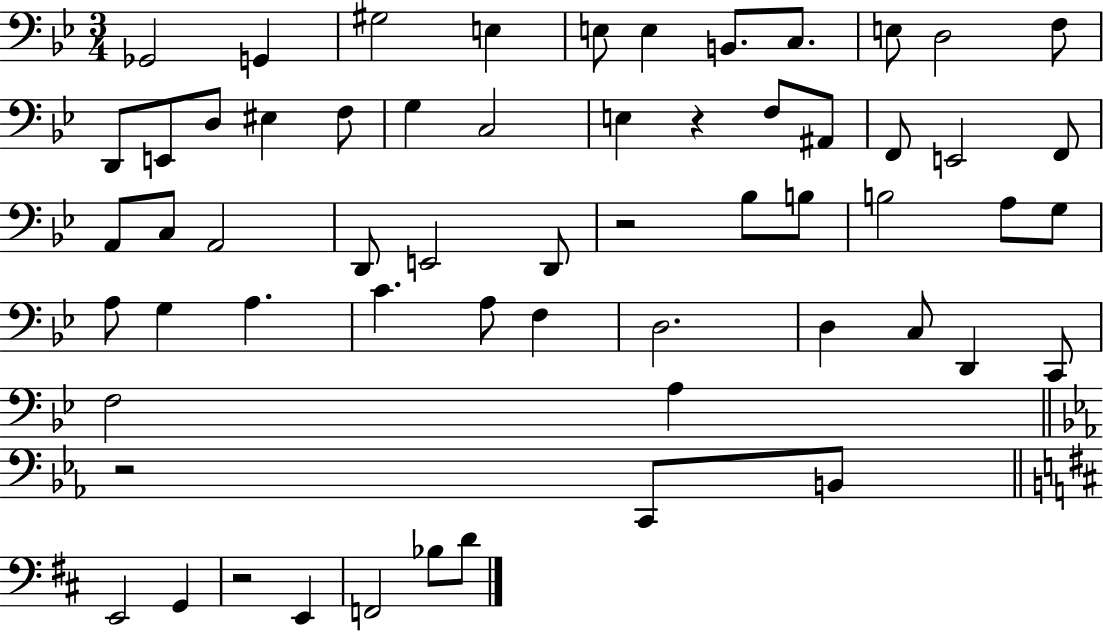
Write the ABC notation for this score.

X:1
T:
M:3/4
L:1/8
K:Bb clef=bass
_G,,4 =G,,2 | ^G,4 =E,2 | =E, =E,2 =B,,3/2 C,3/2 | =E, D,4 F, |
D,, =E,, D, ^E,2 F, | G,2 C,4 | =E,2 z2 F, ^A,, | F,, =E,,4 F,, |
A,, C, A,,4 | D,, =E,,4 D,, | z4 B, =B, | =B,4 A, G, |
A, G,2 A,3 | C3 A, F,2 | D,6 | D,2 C, D,,2 C,, |
F,4 A,2 ||
K:Cm clef=bass
z4 C,, =B,, ||
K:Bm clef=bass
E,,4 G,,2 | z4 E,,2 | =F,,4 _B, D |]